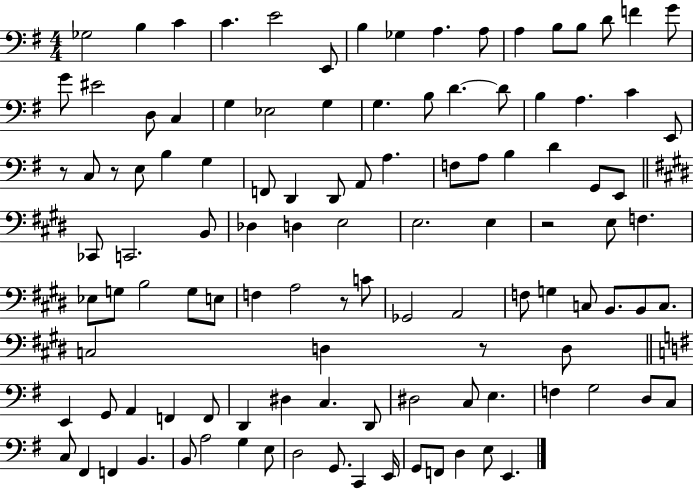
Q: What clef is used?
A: bass